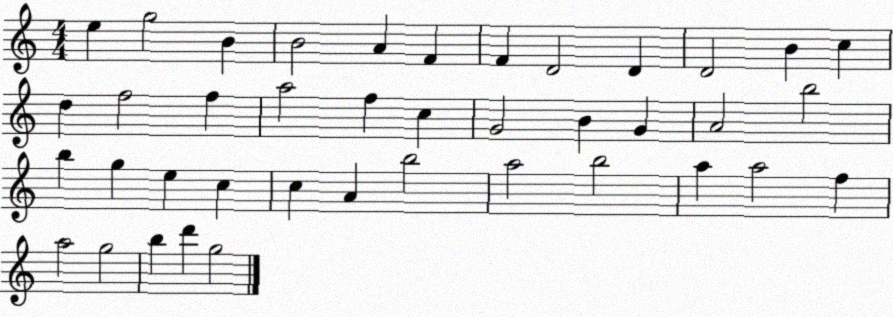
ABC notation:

X:1
T:
M:4/4
L:1/8
K:C
e2 g4 B2 | B4 A2 F2 | F2 D4 D2 | D4 B2 c2 |
d2 f4 f2 | a4 f2 c2 | G4 B2 G2 | A4 b4 |
b2 g2 e2 c2 | c2 A2 b4 | a4 b4 | a2 a4 f2 |
a4 g4 | b2 d'2 g4 |]